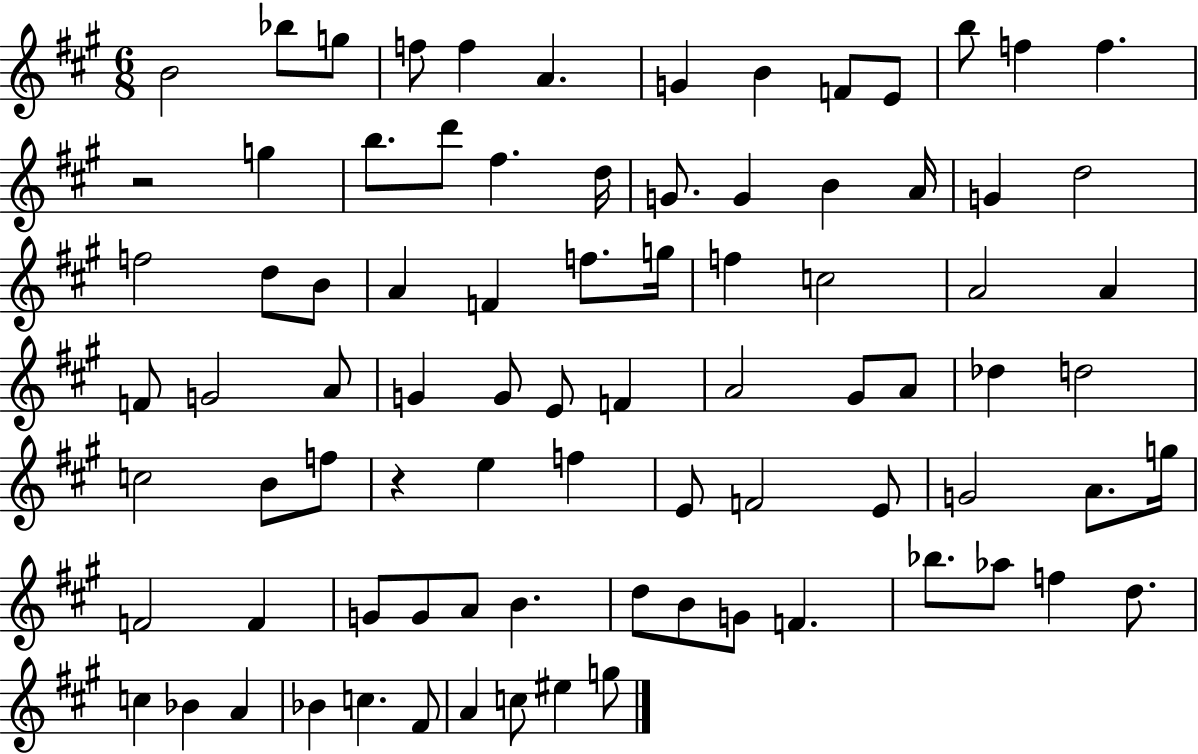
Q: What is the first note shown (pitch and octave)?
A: B4